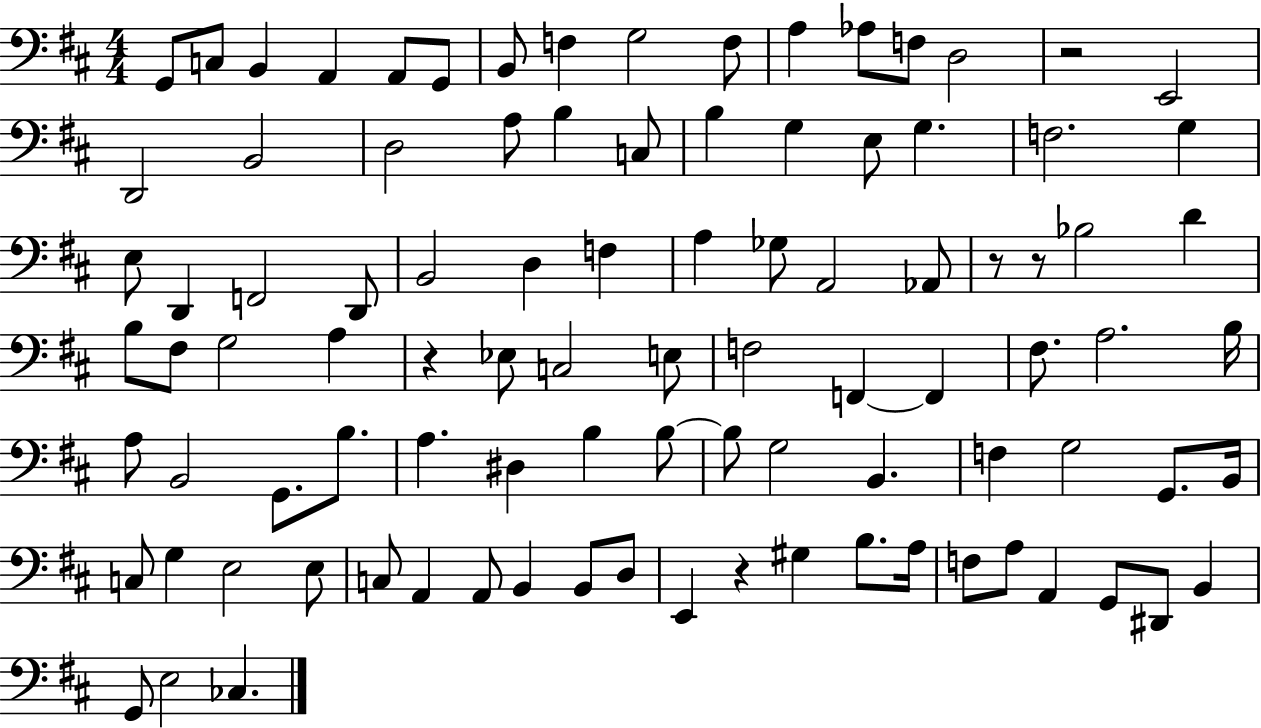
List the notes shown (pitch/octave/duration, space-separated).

G2/e C3/e B2/q A2/q A2/e G2/e B2/e F3/q G3/h F3/e A3/q Ab3/e F3/e D3/h R/h E2/h D2/h B2/h D3/h A3/e B3/q C3/e B3/q G3/q E3/e G3/q. F3/h. G3/q E3/e D2/q F2/h D2/e B2/h D3/q F3/q A3/q Gb3/e A2/h Ab2/e R/e R/e Bb3/h D4/q B3/e F#3/e G3/h A3/q R/q Eb3/e C3/h E3/e F3/h F2/q F2/q F#3/e. A3/h. B3/s A3/e B2/h G2/e. B3/e. A3/q. D#3/q B3/q B3/e B3/e G3/h B2/q. F3/q G3/h G2/e. B2/s C3/e G3/q E3/h E3/e C3/e A2/q A2/e B2/q B2/e D3/e E2/q R/q G#3/q B3/e. A3/s F3/e A3/e A2/q G2/e D#2/e B2/q G2/e E3/h Cb3/q.